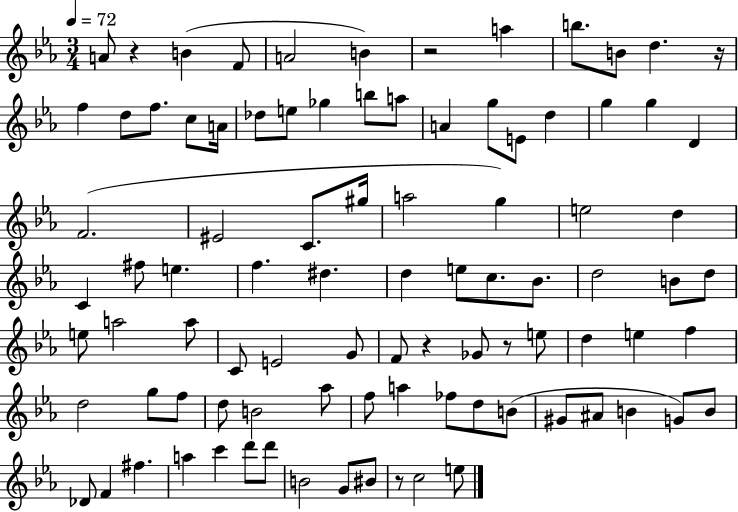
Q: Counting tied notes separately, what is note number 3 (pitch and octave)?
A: F4